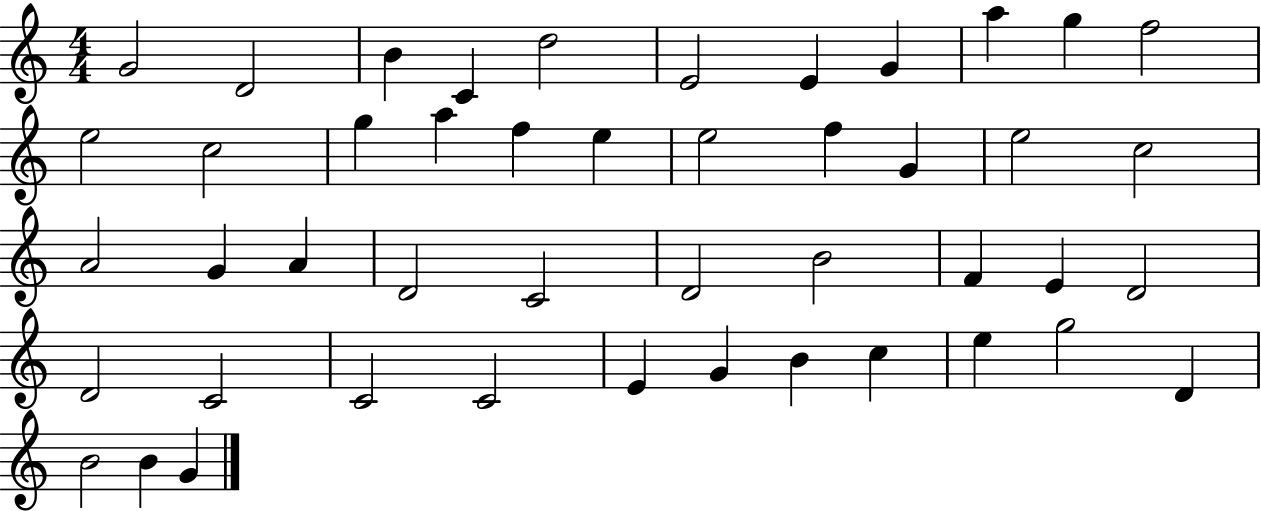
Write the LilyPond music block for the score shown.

{
  \clef treble
  \numericTimeSignature
  \time 4/4
  \key c \major
  g'2 d'2 | b'4 c'4 d''2 | e'2 e'4 g'4 | a''4 g''4 f''2 | \break e''2 c''2 | g''4 a''4 f''4 e''4 | e''2 f''4 g'4 | e''2 c''2 | \break a'2 g'4 a'4 | d'2 c'2 | d'2 b'2 | f'4 e'4 d'2 | \break d'2 c'2 | c'2 c'2 | e'4 g'4 b'4 c''4 | e''4 g''2 d'4 | \break b'2 b'4 g'4 | \bar "|."
}